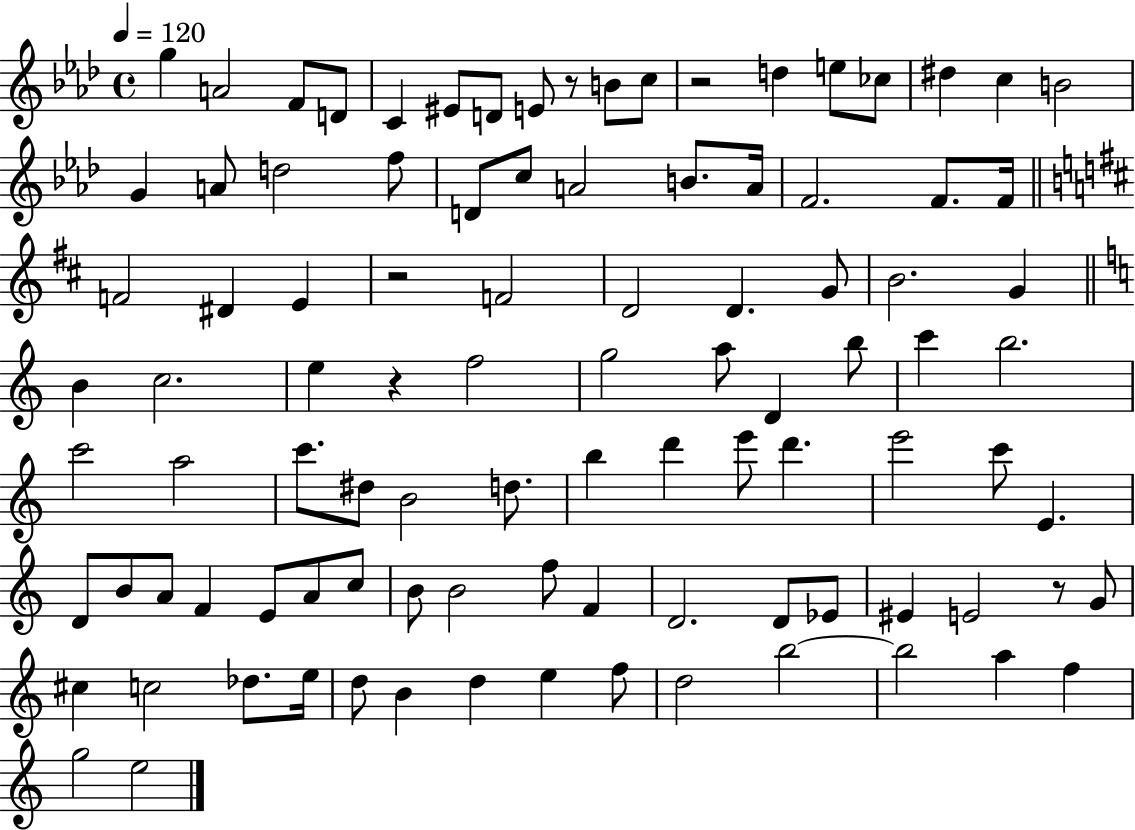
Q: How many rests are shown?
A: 5